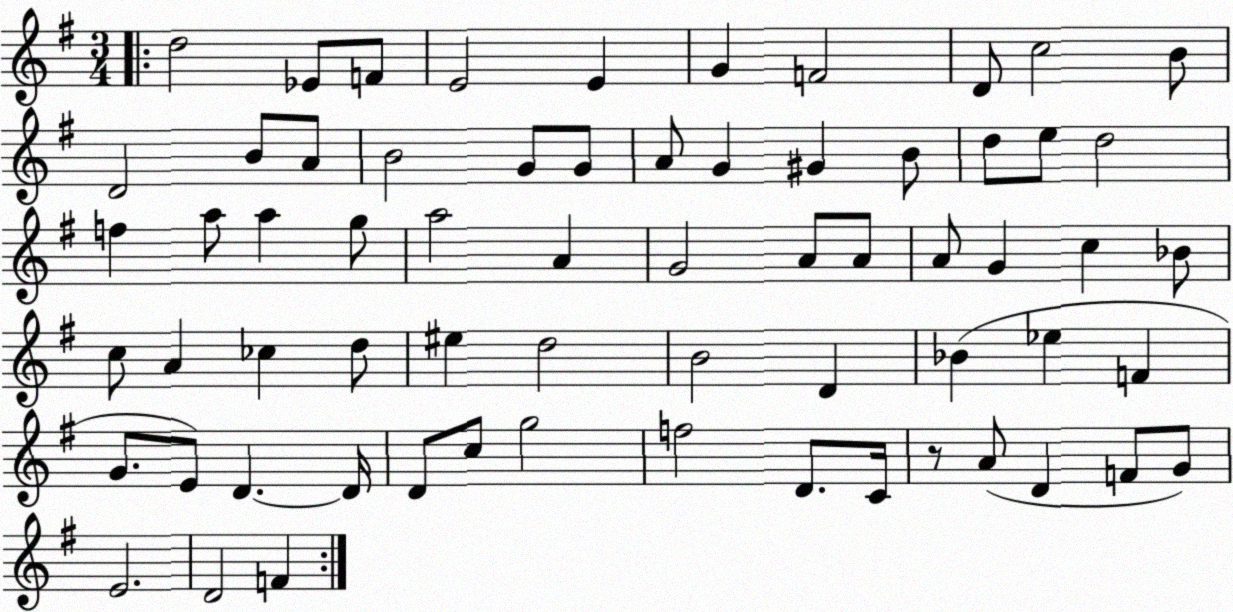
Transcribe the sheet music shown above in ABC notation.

X:1
T:
M:3/4
L:1/8
K:G
|: d4 _E =F | E4 E2 | G2 =F4 | D c4 B |
D4 B A | B4 G G | A G2 ^G2 B | d e d4 |
=f2 a a2 g | a4 A2 | G4 A A | A G2 c2 _B |
c A2 _c2 d | ^e2 d4 | B4 D2 | (_B2 _e2 =F2 |
G3/2 E) D3- D/2 | D c g4 | =f4 D3/2 C/2 | z (A D2 =F G) |
E6 | D4 =F2 :|